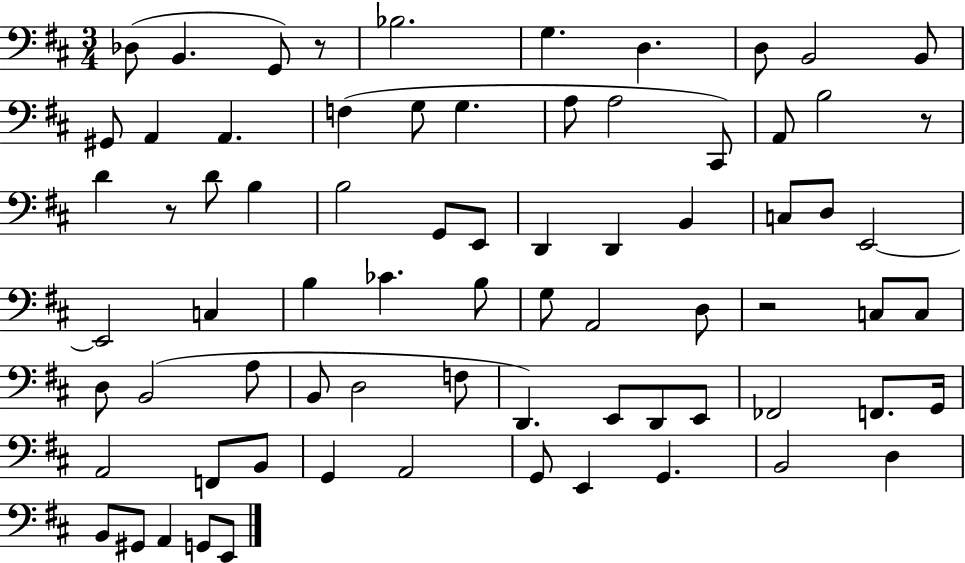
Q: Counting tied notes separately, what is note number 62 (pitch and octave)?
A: E2